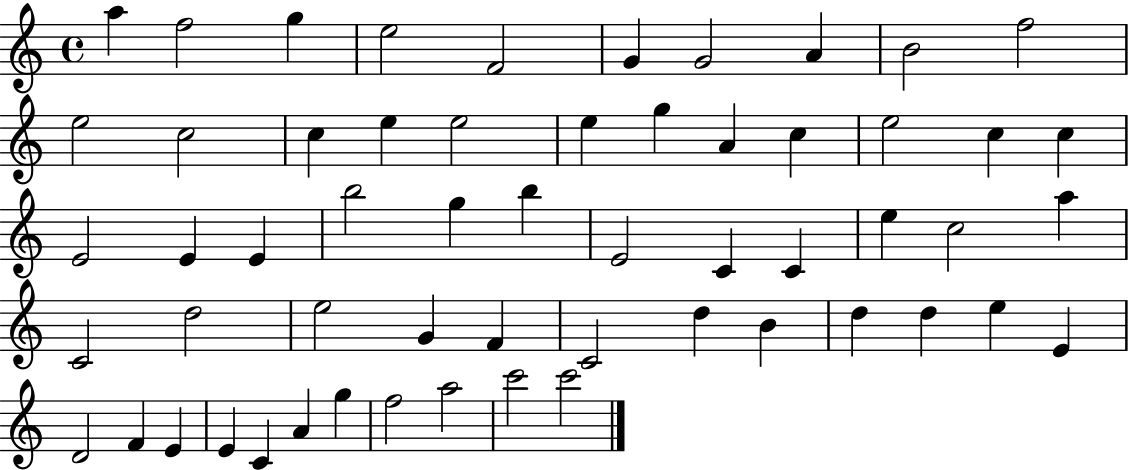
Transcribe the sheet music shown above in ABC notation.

X:1
T:
M:C
L:1/8
K:C
a2 f4 g2 | e4 F4 | G2 G4 A2 | B4 f4 |
e4 c4 | c2 e2 e4 | e2 g2 A2 c2 | e4 c2 c2 |
E4 E2 E2 | b4 g2 b2 | E4 C2 C2 | e2 c4 a2 |
C4 d4 | e4 G2 F2 | C4 d2 B2 | d2 d2 e2 E2 |
D4 F2 E2 | E2 C2 A2 g2 | f4 a4 | c'4 c'4 |]